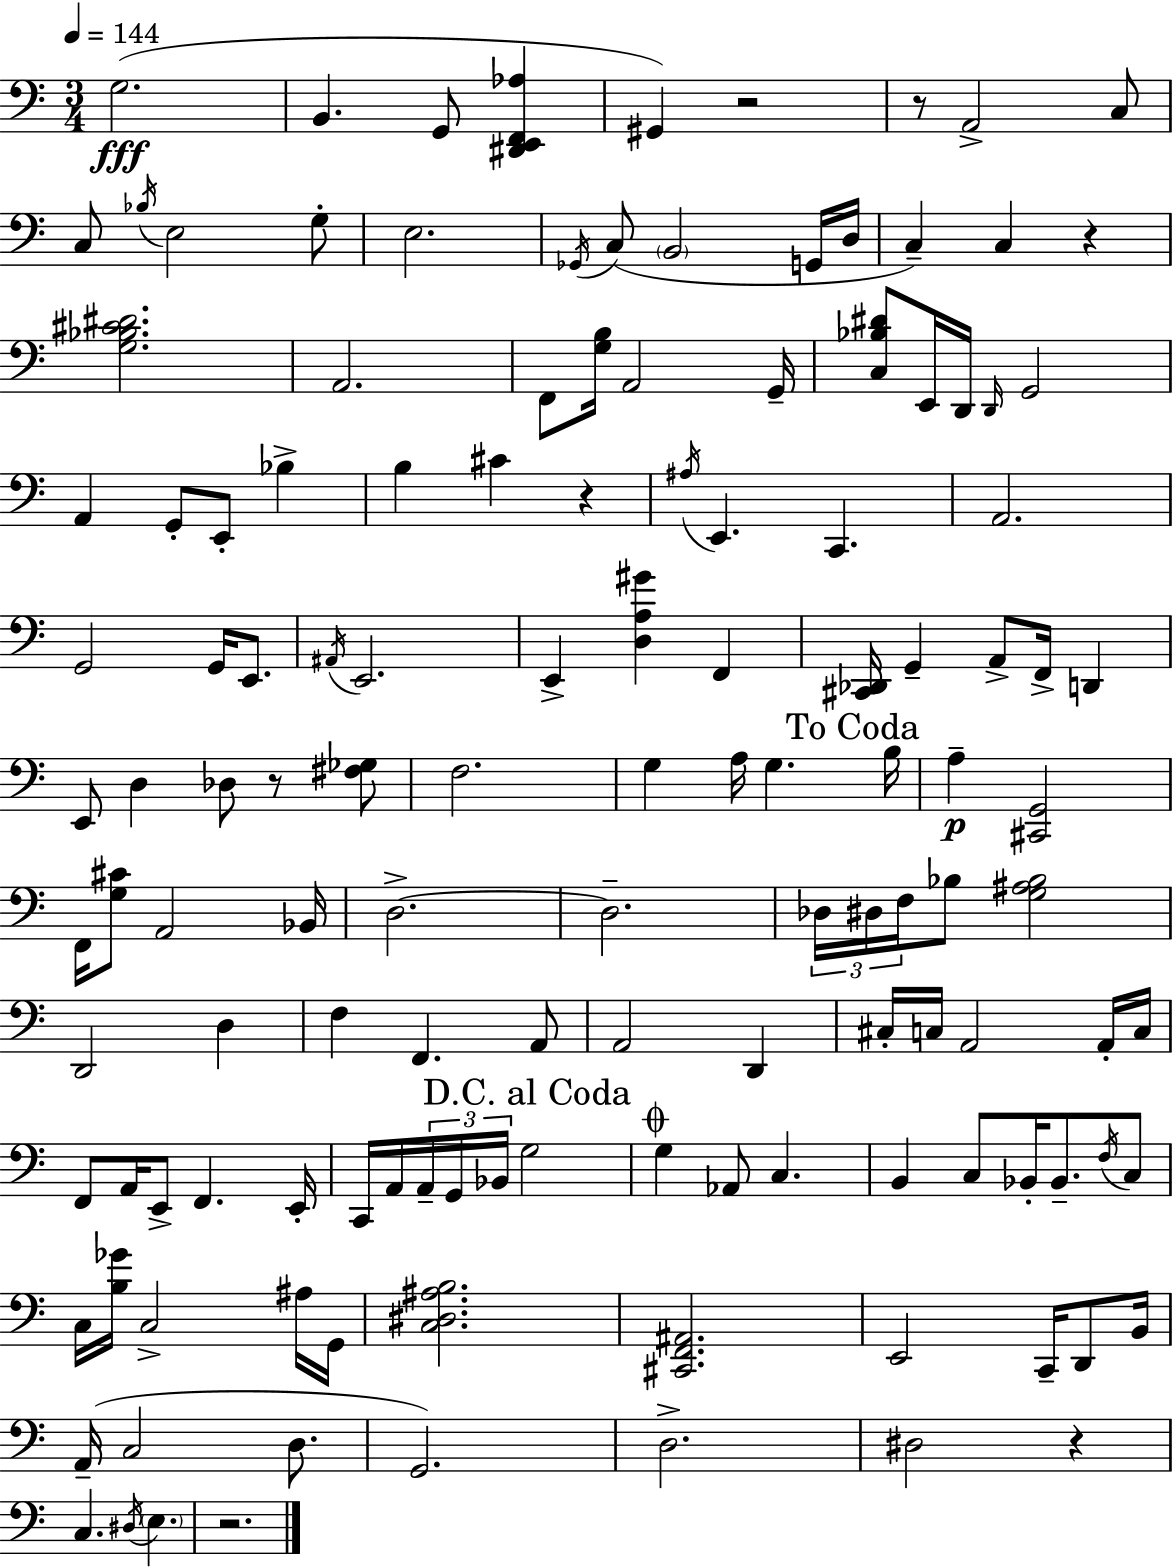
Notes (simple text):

G3/h. B2/q. G2/e [D#2,E2,F2,Ab3]/q G#2/q R/h R/e A2/h C3/e C3/e {Bb3/s} E3/h G3/e E3/h. {Gb2/s} C3/e B2/h G2/s D3/s C3/q C3/q R/q [G3,Bb3,C#4,D#4]/h. A2/h. F2/e [G3,B3]/s A2/h G2/s [C3,Bb3,D#4]/e E2/s D2/s {D2/s} G2/h A2/q G2/e E2/e Bb3/q B3/q C#4/q R/q {A#3/s} E2/q. C2/q. A2/h. G2/h G2/s E2/e. {A#2/s} E2/h. E2/q [D3,A3,G#4]/q F2/q [C#2,Db2]/s G2/q A2/e F2/s D2/q E2/e D3/q Db3/e R/e [F#3,Gb3]/e F3/h. G3/q A3/s G3/q. B3/s A3/q [C#2,G2]/h F2/s [G3,C#4]/e A2/h Bb2/s D3/h. D3/h. 3(Db3/s D#3/s F3/s) Bb3/e [G3,A#3,Bb3]/h D2/h D3/q F3/q F2/q. A2/e A2/h D2/q C#3/s C3/s A2/h A2/s C3/s F2/e A2/s E2/e F2/q. E2/s C2/s A2/s 3(A2/s G2/s Bb2/s) G3/h G3/q Ab2/e C3/q. B2/q C3/e Bb2/s Bb2/e. {F3/s} C3/e C3/s [B3,Gb4]/s C3/h A#3/s G2/s [C3,D#3,A#3,B3]/h. [C#2,F2,A#2]/h. E2/h C2/s D2/e B2/s A2/s C3/h D3/e. G2/h. D3/h. D#3/h R/q C3/q. {D#3/s} E3/q. R/h.